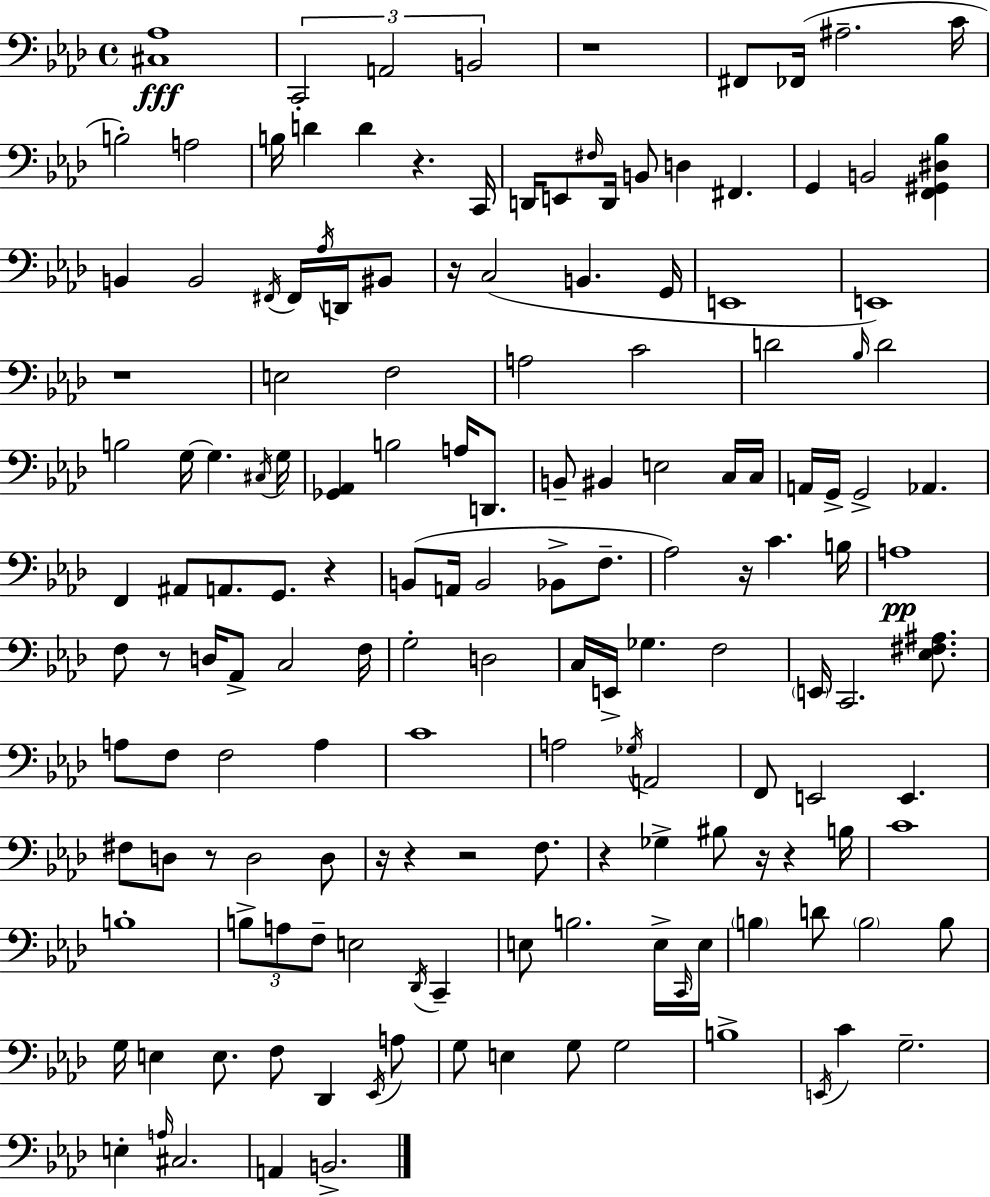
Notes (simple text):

[C#3,Ab3]/w 3(C2/h A2/h B2/h) R/w F#2/e Fb2/s A#3/h. C4/s B3/h A3/h B3/s D4/q D4/q R/q. C2/s D2/s E2/e {F#3/s} D2/s B2/e D3/q F#2/q. G2/q B2/h [F2,G#2,D#3,Bb3]/q B2/q B2/h {F#2/s} F#2/s {Ab3/s} D2/s B#2/e R/s C3/h B2/q. G2/s E2/w E2/w R/w E3/h F3/h A3/h C4/h D4/h {Bb3/s} D4/h B3/h G3/s G3/q. {C#3/s} G3/s [Gb2,Ab2]/q B3/h A3/s D2/e. B2/e B#2/q E3/h C3/s C3/s A2/s G2/s G2/h Ab2/q. F2/q A#2/e A2/e. G2/e. R/q B2/e A2/s B2/h Bb2/e F3/e. Ab3/h R/s C4/q. B3/s A3/w F3/e R/e D3/s Ab2/e C3/h F3/s G3/h D3/h C3/s E2/s Gb3/q. F3/h E2/s C2/h. [Eb3,F#3,A#3]/e. A3/e F3/e F3/h A3/q C4/w A3/h {Gb3/s} A2/h F2/e E2/h E2/q. F#3/e D3/e R/e D3/h D3/e R/s R/q R/h F3/e. R/q Gb3/q B#3/e R/s R/q B3/s C4/w B3/w 3(B3/e A3/e F3/e) E3/h {Db2/s} C2/q E3/e B3/h. E3/s {C2/s} E3/s B3/q D4/e B3/h B3/e G3/s E3/q E3/e. F3/e Db2/q {Eb2/s} A3/e G3/e E3/q G3/e G3/h B3/w {E2/s} C4/q G3/h. E3/q {A3/s} C#3/h. A2/q B2/h.